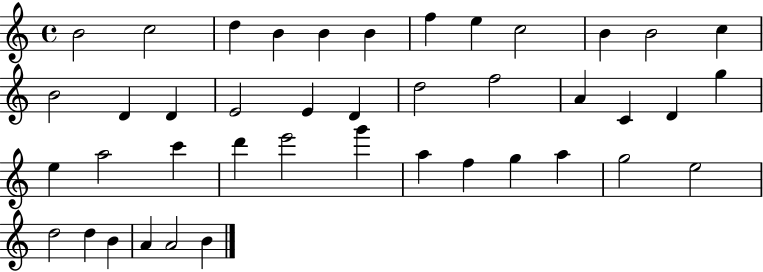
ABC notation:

X:1
T:
M:C
L:1/8
K:C
B4 c4 | d2 B2 B2 B2 | f2 e2 c4 | B2 B4 c2 |
B4 D2 D2 | E4 E2 D2 | d4 f4 | A2 C2 D2 g2 |
e2 a4 c'2 | d'2 e'4 g'2 | a2 f2 g2 a2 | g4 e4 |
d4 d2 B2 | A2 A4 B2 |]